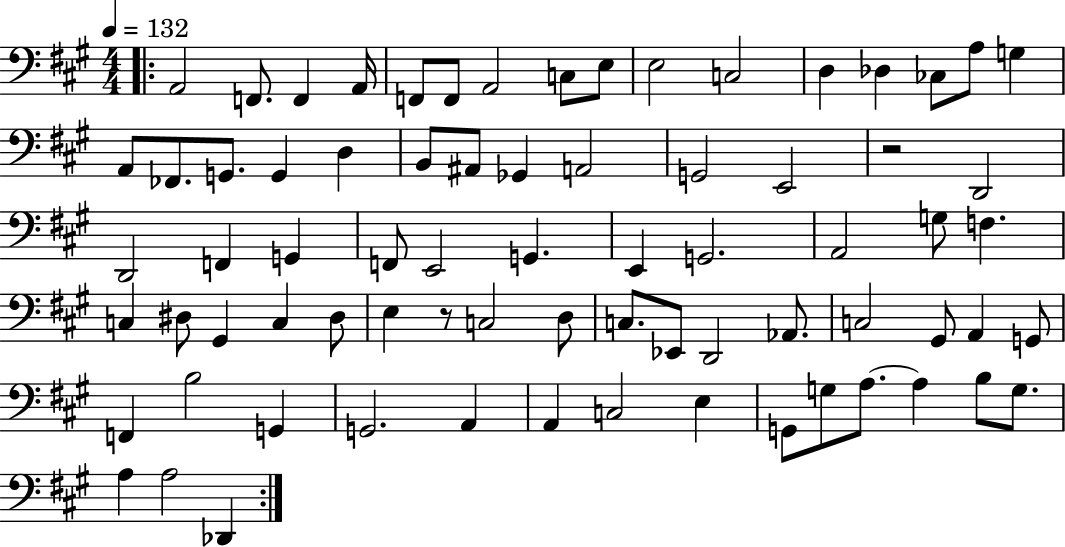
{
  \clef bass
  \numericTimeSignature
  \time 4/4
  \key a \major
  \tempo 4 = 132
  \repeat volta 2 { \bar ".|:" a,2 f,8. f,4 a,16 | f,8 f,8 a,2 c8 e8 | e2 c2 | d4 des4 ces8 a8 g4 | \break a,8 fes,8. g,8. g,4 d4 | b,8 ais,8 ges,4 a,2 | g,2 e,2 | r2 d,2 | \break d,2 f,4 g,4 | f,8 e,2 g,4. | e,4 g,2. | a,2 g8 f4. | \break c4 dis8 gis,4 c4 dis8 | e4 r8 c2 d8 | c8. ees,8 d,2 aes,8. | c2 gis,8 a,4 g,8 | \break f,4 b2 g,4 | g,2. a,4 | a,4 c2 e4 | g,8 g8 a8.~ a4 b8 g8. | \break a4 a2 des,4 | }
}